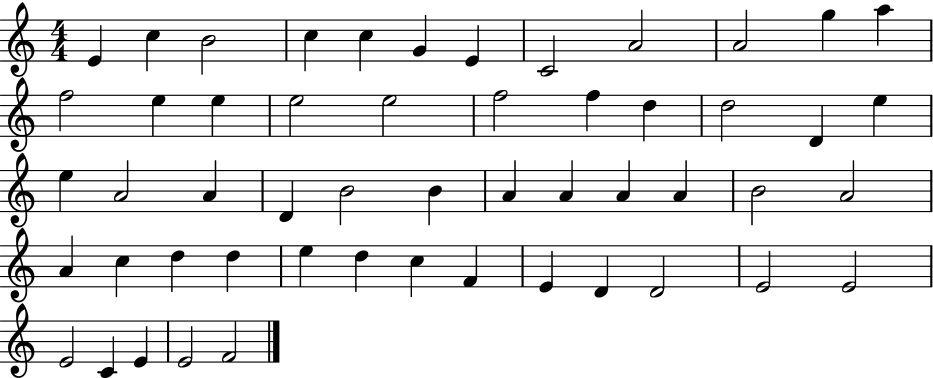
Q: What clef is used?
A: treble